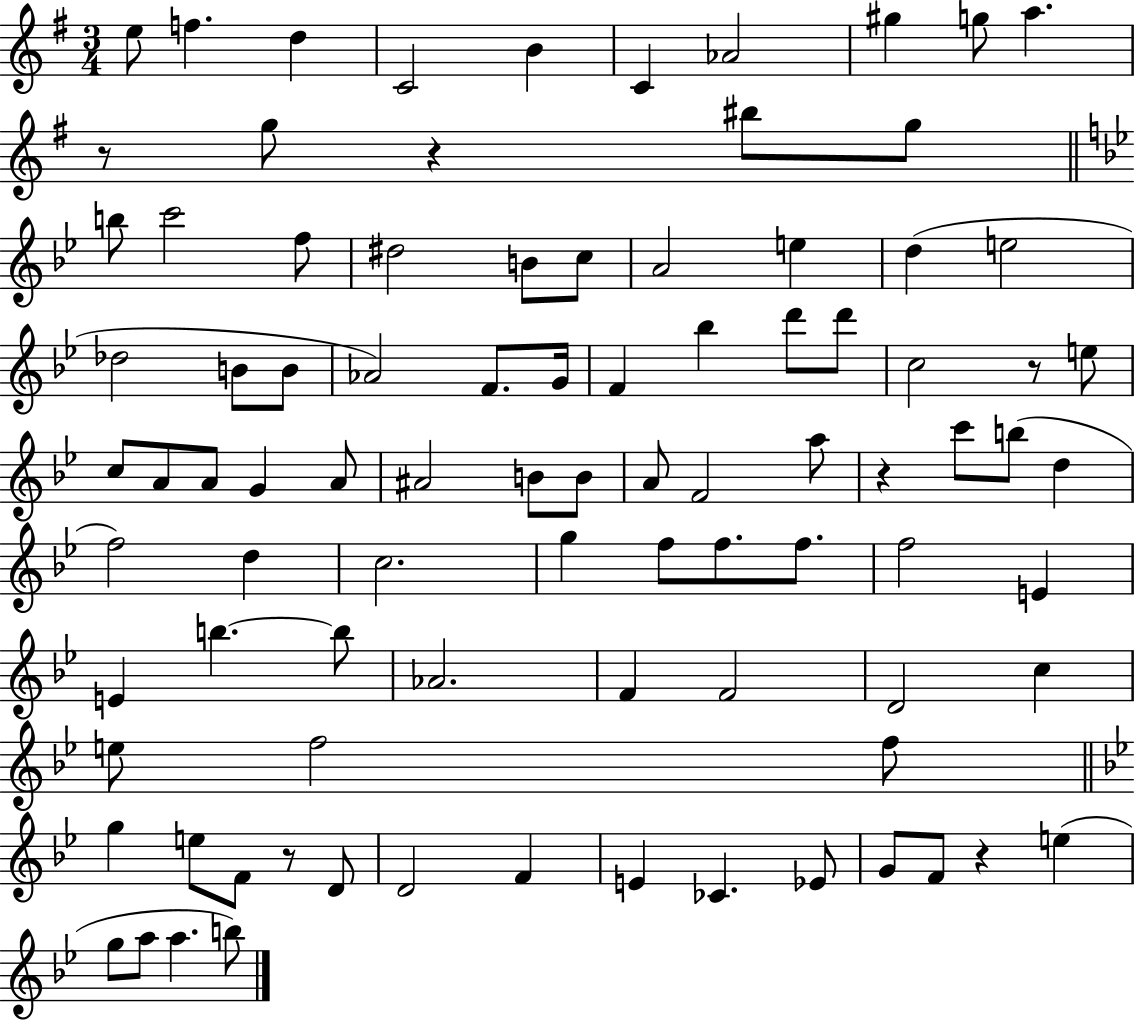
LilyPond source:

{
  \clef treble
  \numericTimeSignature
  \time 3/4
  \key g \major
  e''8 f''4. d''4 | c'2 b'4 | c'4 aes'2 | gis''4 g''8 a''4. | \break r8 g''8 r4 bis''8 g''8 | \bar "||" \break \key bes \major b''8 c'''2 f''8 | dis''2 b'8 c''8 | a'2 e''4 | d''4( e''2 | \break des''2 b'8 b'8 | aes'2) f'8. g'16 | f'4 bes''4 d'''8 d'''8 | c''2 r8 e''8 | \break c''8 a'8 a'8 g'4 a'8 | ais'2 b'8 b'8 | a'8 f'2 a''8 | r4 c'''8 b''8( d''4 | \break f''2) d''4 | c''2. | g''4 f''8 f''8. f''8. | f''2 e'4 | \break e'4 b''4.~ b''8 | aes'2. | f'4 f'2 | d'2 c''4 | \break e''8 f''2 f''8 | \bar "||" \break \key g \minor g''4 e''8 f'8 r8 d'8 | d'2 f'4 | e'4 ces'4. ees'8 | g'8 f'8 r4 e''4( | \break g''8 a''8 a''4. b''8) | \bar "|."
}